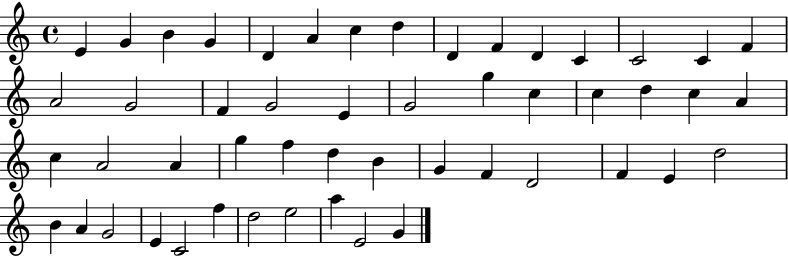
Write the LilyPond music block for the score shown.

{
  \clef treble
  \time 4/4
  \defaultTimeSignature
  \key c \major
  e'4 g'4 b'4 g'4 | d'4 a'4 c''4 d''4 | d'4 f'4 d'4 c'4 | c'2 c'4 f'4 | \break a'2 g'2 | f'4 g'2 e'4 | g'2 g''4 c''4 | c''4 d''4 c''4 a'4 | \break c''4 a'2 a'4 | g''4 f''4 d''4 b'4 | g'4 f'4 d'2 | f'4 e'4 d''2 | \break b'4 a'4 g'2 | e'4 c'2 f''4 | d''2 e''2 | a''4 e'2 g'4 | \break \bar "|."
}